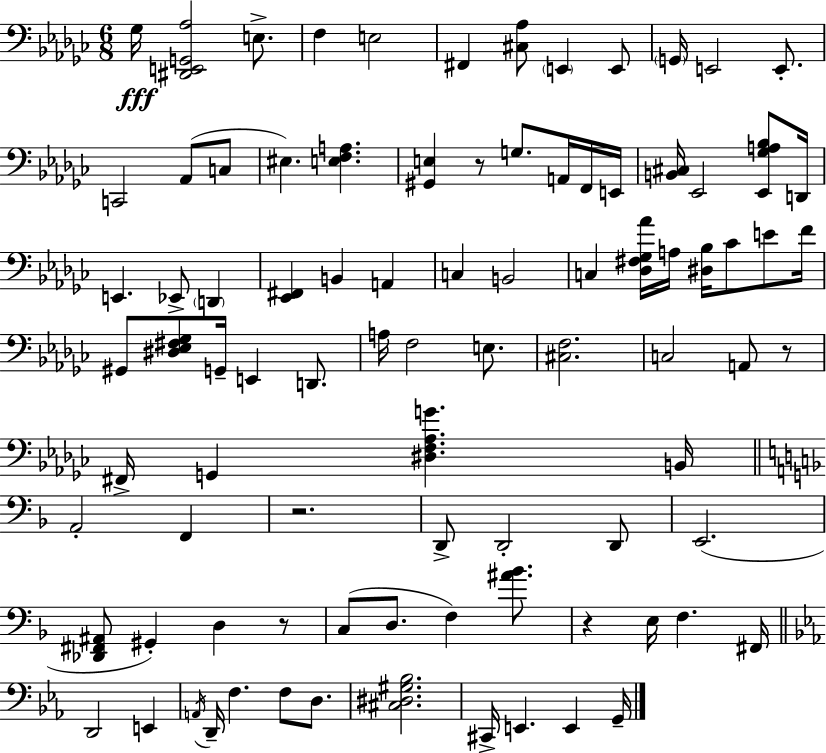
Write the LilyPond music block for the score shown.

{
  \clef bass
  \numericTimeSignature
  \time 6/8
  \key ees \minor
  ges16\fff <dis, e, g, aes>2 e8.-> | f4 e2 | fis,4 <cis aes>8 \parenthesize e,4 e,8 | \parenthesize g,16 e,2 e,8.-. | \break c,2 aes,8( c8 | eis4.) <e f a>4. | <gis, e>4 r8 g8. a,16 f,16 e,16 | <b, cis>16 ees,2 <ees, ges a bes>8 d,16 | \break e,4. ees,8-> \parenthesize d,4 | <ees, fis,>4 b,4 a,4 | c4 b,2 | c4 <des fis ges aes'>16 a16 <dis bes>16 ces'8 e'8 f'16 | \break gis,8 <dis ees fis ges>8 g,16-- e,4 d,8. | a16 f2 e8. | <cis f>2. | c2 a,8 r8 | \break fis,16-> g,4 <dis f aes g'>4. b,16 | \bar "||" \break \key f \major a,2-. f,4 | r2. | d,8-> d,2-. d,8 | e,2.( | \break <des, fis, ais,>8 gis,4-.) d4 r8 | c8( d8. f4) <ais' bes'>8. | r4 e16 f4. fis,16 | \bar "||" \break \key c \minor d,2 e,4 | \acciaccatura { a,16 } d,16-- f4. f8 d8. | <cis dis gis bes>2. | cis,16-> e,4. e,4 g,16-- | \break \bar "|."
}